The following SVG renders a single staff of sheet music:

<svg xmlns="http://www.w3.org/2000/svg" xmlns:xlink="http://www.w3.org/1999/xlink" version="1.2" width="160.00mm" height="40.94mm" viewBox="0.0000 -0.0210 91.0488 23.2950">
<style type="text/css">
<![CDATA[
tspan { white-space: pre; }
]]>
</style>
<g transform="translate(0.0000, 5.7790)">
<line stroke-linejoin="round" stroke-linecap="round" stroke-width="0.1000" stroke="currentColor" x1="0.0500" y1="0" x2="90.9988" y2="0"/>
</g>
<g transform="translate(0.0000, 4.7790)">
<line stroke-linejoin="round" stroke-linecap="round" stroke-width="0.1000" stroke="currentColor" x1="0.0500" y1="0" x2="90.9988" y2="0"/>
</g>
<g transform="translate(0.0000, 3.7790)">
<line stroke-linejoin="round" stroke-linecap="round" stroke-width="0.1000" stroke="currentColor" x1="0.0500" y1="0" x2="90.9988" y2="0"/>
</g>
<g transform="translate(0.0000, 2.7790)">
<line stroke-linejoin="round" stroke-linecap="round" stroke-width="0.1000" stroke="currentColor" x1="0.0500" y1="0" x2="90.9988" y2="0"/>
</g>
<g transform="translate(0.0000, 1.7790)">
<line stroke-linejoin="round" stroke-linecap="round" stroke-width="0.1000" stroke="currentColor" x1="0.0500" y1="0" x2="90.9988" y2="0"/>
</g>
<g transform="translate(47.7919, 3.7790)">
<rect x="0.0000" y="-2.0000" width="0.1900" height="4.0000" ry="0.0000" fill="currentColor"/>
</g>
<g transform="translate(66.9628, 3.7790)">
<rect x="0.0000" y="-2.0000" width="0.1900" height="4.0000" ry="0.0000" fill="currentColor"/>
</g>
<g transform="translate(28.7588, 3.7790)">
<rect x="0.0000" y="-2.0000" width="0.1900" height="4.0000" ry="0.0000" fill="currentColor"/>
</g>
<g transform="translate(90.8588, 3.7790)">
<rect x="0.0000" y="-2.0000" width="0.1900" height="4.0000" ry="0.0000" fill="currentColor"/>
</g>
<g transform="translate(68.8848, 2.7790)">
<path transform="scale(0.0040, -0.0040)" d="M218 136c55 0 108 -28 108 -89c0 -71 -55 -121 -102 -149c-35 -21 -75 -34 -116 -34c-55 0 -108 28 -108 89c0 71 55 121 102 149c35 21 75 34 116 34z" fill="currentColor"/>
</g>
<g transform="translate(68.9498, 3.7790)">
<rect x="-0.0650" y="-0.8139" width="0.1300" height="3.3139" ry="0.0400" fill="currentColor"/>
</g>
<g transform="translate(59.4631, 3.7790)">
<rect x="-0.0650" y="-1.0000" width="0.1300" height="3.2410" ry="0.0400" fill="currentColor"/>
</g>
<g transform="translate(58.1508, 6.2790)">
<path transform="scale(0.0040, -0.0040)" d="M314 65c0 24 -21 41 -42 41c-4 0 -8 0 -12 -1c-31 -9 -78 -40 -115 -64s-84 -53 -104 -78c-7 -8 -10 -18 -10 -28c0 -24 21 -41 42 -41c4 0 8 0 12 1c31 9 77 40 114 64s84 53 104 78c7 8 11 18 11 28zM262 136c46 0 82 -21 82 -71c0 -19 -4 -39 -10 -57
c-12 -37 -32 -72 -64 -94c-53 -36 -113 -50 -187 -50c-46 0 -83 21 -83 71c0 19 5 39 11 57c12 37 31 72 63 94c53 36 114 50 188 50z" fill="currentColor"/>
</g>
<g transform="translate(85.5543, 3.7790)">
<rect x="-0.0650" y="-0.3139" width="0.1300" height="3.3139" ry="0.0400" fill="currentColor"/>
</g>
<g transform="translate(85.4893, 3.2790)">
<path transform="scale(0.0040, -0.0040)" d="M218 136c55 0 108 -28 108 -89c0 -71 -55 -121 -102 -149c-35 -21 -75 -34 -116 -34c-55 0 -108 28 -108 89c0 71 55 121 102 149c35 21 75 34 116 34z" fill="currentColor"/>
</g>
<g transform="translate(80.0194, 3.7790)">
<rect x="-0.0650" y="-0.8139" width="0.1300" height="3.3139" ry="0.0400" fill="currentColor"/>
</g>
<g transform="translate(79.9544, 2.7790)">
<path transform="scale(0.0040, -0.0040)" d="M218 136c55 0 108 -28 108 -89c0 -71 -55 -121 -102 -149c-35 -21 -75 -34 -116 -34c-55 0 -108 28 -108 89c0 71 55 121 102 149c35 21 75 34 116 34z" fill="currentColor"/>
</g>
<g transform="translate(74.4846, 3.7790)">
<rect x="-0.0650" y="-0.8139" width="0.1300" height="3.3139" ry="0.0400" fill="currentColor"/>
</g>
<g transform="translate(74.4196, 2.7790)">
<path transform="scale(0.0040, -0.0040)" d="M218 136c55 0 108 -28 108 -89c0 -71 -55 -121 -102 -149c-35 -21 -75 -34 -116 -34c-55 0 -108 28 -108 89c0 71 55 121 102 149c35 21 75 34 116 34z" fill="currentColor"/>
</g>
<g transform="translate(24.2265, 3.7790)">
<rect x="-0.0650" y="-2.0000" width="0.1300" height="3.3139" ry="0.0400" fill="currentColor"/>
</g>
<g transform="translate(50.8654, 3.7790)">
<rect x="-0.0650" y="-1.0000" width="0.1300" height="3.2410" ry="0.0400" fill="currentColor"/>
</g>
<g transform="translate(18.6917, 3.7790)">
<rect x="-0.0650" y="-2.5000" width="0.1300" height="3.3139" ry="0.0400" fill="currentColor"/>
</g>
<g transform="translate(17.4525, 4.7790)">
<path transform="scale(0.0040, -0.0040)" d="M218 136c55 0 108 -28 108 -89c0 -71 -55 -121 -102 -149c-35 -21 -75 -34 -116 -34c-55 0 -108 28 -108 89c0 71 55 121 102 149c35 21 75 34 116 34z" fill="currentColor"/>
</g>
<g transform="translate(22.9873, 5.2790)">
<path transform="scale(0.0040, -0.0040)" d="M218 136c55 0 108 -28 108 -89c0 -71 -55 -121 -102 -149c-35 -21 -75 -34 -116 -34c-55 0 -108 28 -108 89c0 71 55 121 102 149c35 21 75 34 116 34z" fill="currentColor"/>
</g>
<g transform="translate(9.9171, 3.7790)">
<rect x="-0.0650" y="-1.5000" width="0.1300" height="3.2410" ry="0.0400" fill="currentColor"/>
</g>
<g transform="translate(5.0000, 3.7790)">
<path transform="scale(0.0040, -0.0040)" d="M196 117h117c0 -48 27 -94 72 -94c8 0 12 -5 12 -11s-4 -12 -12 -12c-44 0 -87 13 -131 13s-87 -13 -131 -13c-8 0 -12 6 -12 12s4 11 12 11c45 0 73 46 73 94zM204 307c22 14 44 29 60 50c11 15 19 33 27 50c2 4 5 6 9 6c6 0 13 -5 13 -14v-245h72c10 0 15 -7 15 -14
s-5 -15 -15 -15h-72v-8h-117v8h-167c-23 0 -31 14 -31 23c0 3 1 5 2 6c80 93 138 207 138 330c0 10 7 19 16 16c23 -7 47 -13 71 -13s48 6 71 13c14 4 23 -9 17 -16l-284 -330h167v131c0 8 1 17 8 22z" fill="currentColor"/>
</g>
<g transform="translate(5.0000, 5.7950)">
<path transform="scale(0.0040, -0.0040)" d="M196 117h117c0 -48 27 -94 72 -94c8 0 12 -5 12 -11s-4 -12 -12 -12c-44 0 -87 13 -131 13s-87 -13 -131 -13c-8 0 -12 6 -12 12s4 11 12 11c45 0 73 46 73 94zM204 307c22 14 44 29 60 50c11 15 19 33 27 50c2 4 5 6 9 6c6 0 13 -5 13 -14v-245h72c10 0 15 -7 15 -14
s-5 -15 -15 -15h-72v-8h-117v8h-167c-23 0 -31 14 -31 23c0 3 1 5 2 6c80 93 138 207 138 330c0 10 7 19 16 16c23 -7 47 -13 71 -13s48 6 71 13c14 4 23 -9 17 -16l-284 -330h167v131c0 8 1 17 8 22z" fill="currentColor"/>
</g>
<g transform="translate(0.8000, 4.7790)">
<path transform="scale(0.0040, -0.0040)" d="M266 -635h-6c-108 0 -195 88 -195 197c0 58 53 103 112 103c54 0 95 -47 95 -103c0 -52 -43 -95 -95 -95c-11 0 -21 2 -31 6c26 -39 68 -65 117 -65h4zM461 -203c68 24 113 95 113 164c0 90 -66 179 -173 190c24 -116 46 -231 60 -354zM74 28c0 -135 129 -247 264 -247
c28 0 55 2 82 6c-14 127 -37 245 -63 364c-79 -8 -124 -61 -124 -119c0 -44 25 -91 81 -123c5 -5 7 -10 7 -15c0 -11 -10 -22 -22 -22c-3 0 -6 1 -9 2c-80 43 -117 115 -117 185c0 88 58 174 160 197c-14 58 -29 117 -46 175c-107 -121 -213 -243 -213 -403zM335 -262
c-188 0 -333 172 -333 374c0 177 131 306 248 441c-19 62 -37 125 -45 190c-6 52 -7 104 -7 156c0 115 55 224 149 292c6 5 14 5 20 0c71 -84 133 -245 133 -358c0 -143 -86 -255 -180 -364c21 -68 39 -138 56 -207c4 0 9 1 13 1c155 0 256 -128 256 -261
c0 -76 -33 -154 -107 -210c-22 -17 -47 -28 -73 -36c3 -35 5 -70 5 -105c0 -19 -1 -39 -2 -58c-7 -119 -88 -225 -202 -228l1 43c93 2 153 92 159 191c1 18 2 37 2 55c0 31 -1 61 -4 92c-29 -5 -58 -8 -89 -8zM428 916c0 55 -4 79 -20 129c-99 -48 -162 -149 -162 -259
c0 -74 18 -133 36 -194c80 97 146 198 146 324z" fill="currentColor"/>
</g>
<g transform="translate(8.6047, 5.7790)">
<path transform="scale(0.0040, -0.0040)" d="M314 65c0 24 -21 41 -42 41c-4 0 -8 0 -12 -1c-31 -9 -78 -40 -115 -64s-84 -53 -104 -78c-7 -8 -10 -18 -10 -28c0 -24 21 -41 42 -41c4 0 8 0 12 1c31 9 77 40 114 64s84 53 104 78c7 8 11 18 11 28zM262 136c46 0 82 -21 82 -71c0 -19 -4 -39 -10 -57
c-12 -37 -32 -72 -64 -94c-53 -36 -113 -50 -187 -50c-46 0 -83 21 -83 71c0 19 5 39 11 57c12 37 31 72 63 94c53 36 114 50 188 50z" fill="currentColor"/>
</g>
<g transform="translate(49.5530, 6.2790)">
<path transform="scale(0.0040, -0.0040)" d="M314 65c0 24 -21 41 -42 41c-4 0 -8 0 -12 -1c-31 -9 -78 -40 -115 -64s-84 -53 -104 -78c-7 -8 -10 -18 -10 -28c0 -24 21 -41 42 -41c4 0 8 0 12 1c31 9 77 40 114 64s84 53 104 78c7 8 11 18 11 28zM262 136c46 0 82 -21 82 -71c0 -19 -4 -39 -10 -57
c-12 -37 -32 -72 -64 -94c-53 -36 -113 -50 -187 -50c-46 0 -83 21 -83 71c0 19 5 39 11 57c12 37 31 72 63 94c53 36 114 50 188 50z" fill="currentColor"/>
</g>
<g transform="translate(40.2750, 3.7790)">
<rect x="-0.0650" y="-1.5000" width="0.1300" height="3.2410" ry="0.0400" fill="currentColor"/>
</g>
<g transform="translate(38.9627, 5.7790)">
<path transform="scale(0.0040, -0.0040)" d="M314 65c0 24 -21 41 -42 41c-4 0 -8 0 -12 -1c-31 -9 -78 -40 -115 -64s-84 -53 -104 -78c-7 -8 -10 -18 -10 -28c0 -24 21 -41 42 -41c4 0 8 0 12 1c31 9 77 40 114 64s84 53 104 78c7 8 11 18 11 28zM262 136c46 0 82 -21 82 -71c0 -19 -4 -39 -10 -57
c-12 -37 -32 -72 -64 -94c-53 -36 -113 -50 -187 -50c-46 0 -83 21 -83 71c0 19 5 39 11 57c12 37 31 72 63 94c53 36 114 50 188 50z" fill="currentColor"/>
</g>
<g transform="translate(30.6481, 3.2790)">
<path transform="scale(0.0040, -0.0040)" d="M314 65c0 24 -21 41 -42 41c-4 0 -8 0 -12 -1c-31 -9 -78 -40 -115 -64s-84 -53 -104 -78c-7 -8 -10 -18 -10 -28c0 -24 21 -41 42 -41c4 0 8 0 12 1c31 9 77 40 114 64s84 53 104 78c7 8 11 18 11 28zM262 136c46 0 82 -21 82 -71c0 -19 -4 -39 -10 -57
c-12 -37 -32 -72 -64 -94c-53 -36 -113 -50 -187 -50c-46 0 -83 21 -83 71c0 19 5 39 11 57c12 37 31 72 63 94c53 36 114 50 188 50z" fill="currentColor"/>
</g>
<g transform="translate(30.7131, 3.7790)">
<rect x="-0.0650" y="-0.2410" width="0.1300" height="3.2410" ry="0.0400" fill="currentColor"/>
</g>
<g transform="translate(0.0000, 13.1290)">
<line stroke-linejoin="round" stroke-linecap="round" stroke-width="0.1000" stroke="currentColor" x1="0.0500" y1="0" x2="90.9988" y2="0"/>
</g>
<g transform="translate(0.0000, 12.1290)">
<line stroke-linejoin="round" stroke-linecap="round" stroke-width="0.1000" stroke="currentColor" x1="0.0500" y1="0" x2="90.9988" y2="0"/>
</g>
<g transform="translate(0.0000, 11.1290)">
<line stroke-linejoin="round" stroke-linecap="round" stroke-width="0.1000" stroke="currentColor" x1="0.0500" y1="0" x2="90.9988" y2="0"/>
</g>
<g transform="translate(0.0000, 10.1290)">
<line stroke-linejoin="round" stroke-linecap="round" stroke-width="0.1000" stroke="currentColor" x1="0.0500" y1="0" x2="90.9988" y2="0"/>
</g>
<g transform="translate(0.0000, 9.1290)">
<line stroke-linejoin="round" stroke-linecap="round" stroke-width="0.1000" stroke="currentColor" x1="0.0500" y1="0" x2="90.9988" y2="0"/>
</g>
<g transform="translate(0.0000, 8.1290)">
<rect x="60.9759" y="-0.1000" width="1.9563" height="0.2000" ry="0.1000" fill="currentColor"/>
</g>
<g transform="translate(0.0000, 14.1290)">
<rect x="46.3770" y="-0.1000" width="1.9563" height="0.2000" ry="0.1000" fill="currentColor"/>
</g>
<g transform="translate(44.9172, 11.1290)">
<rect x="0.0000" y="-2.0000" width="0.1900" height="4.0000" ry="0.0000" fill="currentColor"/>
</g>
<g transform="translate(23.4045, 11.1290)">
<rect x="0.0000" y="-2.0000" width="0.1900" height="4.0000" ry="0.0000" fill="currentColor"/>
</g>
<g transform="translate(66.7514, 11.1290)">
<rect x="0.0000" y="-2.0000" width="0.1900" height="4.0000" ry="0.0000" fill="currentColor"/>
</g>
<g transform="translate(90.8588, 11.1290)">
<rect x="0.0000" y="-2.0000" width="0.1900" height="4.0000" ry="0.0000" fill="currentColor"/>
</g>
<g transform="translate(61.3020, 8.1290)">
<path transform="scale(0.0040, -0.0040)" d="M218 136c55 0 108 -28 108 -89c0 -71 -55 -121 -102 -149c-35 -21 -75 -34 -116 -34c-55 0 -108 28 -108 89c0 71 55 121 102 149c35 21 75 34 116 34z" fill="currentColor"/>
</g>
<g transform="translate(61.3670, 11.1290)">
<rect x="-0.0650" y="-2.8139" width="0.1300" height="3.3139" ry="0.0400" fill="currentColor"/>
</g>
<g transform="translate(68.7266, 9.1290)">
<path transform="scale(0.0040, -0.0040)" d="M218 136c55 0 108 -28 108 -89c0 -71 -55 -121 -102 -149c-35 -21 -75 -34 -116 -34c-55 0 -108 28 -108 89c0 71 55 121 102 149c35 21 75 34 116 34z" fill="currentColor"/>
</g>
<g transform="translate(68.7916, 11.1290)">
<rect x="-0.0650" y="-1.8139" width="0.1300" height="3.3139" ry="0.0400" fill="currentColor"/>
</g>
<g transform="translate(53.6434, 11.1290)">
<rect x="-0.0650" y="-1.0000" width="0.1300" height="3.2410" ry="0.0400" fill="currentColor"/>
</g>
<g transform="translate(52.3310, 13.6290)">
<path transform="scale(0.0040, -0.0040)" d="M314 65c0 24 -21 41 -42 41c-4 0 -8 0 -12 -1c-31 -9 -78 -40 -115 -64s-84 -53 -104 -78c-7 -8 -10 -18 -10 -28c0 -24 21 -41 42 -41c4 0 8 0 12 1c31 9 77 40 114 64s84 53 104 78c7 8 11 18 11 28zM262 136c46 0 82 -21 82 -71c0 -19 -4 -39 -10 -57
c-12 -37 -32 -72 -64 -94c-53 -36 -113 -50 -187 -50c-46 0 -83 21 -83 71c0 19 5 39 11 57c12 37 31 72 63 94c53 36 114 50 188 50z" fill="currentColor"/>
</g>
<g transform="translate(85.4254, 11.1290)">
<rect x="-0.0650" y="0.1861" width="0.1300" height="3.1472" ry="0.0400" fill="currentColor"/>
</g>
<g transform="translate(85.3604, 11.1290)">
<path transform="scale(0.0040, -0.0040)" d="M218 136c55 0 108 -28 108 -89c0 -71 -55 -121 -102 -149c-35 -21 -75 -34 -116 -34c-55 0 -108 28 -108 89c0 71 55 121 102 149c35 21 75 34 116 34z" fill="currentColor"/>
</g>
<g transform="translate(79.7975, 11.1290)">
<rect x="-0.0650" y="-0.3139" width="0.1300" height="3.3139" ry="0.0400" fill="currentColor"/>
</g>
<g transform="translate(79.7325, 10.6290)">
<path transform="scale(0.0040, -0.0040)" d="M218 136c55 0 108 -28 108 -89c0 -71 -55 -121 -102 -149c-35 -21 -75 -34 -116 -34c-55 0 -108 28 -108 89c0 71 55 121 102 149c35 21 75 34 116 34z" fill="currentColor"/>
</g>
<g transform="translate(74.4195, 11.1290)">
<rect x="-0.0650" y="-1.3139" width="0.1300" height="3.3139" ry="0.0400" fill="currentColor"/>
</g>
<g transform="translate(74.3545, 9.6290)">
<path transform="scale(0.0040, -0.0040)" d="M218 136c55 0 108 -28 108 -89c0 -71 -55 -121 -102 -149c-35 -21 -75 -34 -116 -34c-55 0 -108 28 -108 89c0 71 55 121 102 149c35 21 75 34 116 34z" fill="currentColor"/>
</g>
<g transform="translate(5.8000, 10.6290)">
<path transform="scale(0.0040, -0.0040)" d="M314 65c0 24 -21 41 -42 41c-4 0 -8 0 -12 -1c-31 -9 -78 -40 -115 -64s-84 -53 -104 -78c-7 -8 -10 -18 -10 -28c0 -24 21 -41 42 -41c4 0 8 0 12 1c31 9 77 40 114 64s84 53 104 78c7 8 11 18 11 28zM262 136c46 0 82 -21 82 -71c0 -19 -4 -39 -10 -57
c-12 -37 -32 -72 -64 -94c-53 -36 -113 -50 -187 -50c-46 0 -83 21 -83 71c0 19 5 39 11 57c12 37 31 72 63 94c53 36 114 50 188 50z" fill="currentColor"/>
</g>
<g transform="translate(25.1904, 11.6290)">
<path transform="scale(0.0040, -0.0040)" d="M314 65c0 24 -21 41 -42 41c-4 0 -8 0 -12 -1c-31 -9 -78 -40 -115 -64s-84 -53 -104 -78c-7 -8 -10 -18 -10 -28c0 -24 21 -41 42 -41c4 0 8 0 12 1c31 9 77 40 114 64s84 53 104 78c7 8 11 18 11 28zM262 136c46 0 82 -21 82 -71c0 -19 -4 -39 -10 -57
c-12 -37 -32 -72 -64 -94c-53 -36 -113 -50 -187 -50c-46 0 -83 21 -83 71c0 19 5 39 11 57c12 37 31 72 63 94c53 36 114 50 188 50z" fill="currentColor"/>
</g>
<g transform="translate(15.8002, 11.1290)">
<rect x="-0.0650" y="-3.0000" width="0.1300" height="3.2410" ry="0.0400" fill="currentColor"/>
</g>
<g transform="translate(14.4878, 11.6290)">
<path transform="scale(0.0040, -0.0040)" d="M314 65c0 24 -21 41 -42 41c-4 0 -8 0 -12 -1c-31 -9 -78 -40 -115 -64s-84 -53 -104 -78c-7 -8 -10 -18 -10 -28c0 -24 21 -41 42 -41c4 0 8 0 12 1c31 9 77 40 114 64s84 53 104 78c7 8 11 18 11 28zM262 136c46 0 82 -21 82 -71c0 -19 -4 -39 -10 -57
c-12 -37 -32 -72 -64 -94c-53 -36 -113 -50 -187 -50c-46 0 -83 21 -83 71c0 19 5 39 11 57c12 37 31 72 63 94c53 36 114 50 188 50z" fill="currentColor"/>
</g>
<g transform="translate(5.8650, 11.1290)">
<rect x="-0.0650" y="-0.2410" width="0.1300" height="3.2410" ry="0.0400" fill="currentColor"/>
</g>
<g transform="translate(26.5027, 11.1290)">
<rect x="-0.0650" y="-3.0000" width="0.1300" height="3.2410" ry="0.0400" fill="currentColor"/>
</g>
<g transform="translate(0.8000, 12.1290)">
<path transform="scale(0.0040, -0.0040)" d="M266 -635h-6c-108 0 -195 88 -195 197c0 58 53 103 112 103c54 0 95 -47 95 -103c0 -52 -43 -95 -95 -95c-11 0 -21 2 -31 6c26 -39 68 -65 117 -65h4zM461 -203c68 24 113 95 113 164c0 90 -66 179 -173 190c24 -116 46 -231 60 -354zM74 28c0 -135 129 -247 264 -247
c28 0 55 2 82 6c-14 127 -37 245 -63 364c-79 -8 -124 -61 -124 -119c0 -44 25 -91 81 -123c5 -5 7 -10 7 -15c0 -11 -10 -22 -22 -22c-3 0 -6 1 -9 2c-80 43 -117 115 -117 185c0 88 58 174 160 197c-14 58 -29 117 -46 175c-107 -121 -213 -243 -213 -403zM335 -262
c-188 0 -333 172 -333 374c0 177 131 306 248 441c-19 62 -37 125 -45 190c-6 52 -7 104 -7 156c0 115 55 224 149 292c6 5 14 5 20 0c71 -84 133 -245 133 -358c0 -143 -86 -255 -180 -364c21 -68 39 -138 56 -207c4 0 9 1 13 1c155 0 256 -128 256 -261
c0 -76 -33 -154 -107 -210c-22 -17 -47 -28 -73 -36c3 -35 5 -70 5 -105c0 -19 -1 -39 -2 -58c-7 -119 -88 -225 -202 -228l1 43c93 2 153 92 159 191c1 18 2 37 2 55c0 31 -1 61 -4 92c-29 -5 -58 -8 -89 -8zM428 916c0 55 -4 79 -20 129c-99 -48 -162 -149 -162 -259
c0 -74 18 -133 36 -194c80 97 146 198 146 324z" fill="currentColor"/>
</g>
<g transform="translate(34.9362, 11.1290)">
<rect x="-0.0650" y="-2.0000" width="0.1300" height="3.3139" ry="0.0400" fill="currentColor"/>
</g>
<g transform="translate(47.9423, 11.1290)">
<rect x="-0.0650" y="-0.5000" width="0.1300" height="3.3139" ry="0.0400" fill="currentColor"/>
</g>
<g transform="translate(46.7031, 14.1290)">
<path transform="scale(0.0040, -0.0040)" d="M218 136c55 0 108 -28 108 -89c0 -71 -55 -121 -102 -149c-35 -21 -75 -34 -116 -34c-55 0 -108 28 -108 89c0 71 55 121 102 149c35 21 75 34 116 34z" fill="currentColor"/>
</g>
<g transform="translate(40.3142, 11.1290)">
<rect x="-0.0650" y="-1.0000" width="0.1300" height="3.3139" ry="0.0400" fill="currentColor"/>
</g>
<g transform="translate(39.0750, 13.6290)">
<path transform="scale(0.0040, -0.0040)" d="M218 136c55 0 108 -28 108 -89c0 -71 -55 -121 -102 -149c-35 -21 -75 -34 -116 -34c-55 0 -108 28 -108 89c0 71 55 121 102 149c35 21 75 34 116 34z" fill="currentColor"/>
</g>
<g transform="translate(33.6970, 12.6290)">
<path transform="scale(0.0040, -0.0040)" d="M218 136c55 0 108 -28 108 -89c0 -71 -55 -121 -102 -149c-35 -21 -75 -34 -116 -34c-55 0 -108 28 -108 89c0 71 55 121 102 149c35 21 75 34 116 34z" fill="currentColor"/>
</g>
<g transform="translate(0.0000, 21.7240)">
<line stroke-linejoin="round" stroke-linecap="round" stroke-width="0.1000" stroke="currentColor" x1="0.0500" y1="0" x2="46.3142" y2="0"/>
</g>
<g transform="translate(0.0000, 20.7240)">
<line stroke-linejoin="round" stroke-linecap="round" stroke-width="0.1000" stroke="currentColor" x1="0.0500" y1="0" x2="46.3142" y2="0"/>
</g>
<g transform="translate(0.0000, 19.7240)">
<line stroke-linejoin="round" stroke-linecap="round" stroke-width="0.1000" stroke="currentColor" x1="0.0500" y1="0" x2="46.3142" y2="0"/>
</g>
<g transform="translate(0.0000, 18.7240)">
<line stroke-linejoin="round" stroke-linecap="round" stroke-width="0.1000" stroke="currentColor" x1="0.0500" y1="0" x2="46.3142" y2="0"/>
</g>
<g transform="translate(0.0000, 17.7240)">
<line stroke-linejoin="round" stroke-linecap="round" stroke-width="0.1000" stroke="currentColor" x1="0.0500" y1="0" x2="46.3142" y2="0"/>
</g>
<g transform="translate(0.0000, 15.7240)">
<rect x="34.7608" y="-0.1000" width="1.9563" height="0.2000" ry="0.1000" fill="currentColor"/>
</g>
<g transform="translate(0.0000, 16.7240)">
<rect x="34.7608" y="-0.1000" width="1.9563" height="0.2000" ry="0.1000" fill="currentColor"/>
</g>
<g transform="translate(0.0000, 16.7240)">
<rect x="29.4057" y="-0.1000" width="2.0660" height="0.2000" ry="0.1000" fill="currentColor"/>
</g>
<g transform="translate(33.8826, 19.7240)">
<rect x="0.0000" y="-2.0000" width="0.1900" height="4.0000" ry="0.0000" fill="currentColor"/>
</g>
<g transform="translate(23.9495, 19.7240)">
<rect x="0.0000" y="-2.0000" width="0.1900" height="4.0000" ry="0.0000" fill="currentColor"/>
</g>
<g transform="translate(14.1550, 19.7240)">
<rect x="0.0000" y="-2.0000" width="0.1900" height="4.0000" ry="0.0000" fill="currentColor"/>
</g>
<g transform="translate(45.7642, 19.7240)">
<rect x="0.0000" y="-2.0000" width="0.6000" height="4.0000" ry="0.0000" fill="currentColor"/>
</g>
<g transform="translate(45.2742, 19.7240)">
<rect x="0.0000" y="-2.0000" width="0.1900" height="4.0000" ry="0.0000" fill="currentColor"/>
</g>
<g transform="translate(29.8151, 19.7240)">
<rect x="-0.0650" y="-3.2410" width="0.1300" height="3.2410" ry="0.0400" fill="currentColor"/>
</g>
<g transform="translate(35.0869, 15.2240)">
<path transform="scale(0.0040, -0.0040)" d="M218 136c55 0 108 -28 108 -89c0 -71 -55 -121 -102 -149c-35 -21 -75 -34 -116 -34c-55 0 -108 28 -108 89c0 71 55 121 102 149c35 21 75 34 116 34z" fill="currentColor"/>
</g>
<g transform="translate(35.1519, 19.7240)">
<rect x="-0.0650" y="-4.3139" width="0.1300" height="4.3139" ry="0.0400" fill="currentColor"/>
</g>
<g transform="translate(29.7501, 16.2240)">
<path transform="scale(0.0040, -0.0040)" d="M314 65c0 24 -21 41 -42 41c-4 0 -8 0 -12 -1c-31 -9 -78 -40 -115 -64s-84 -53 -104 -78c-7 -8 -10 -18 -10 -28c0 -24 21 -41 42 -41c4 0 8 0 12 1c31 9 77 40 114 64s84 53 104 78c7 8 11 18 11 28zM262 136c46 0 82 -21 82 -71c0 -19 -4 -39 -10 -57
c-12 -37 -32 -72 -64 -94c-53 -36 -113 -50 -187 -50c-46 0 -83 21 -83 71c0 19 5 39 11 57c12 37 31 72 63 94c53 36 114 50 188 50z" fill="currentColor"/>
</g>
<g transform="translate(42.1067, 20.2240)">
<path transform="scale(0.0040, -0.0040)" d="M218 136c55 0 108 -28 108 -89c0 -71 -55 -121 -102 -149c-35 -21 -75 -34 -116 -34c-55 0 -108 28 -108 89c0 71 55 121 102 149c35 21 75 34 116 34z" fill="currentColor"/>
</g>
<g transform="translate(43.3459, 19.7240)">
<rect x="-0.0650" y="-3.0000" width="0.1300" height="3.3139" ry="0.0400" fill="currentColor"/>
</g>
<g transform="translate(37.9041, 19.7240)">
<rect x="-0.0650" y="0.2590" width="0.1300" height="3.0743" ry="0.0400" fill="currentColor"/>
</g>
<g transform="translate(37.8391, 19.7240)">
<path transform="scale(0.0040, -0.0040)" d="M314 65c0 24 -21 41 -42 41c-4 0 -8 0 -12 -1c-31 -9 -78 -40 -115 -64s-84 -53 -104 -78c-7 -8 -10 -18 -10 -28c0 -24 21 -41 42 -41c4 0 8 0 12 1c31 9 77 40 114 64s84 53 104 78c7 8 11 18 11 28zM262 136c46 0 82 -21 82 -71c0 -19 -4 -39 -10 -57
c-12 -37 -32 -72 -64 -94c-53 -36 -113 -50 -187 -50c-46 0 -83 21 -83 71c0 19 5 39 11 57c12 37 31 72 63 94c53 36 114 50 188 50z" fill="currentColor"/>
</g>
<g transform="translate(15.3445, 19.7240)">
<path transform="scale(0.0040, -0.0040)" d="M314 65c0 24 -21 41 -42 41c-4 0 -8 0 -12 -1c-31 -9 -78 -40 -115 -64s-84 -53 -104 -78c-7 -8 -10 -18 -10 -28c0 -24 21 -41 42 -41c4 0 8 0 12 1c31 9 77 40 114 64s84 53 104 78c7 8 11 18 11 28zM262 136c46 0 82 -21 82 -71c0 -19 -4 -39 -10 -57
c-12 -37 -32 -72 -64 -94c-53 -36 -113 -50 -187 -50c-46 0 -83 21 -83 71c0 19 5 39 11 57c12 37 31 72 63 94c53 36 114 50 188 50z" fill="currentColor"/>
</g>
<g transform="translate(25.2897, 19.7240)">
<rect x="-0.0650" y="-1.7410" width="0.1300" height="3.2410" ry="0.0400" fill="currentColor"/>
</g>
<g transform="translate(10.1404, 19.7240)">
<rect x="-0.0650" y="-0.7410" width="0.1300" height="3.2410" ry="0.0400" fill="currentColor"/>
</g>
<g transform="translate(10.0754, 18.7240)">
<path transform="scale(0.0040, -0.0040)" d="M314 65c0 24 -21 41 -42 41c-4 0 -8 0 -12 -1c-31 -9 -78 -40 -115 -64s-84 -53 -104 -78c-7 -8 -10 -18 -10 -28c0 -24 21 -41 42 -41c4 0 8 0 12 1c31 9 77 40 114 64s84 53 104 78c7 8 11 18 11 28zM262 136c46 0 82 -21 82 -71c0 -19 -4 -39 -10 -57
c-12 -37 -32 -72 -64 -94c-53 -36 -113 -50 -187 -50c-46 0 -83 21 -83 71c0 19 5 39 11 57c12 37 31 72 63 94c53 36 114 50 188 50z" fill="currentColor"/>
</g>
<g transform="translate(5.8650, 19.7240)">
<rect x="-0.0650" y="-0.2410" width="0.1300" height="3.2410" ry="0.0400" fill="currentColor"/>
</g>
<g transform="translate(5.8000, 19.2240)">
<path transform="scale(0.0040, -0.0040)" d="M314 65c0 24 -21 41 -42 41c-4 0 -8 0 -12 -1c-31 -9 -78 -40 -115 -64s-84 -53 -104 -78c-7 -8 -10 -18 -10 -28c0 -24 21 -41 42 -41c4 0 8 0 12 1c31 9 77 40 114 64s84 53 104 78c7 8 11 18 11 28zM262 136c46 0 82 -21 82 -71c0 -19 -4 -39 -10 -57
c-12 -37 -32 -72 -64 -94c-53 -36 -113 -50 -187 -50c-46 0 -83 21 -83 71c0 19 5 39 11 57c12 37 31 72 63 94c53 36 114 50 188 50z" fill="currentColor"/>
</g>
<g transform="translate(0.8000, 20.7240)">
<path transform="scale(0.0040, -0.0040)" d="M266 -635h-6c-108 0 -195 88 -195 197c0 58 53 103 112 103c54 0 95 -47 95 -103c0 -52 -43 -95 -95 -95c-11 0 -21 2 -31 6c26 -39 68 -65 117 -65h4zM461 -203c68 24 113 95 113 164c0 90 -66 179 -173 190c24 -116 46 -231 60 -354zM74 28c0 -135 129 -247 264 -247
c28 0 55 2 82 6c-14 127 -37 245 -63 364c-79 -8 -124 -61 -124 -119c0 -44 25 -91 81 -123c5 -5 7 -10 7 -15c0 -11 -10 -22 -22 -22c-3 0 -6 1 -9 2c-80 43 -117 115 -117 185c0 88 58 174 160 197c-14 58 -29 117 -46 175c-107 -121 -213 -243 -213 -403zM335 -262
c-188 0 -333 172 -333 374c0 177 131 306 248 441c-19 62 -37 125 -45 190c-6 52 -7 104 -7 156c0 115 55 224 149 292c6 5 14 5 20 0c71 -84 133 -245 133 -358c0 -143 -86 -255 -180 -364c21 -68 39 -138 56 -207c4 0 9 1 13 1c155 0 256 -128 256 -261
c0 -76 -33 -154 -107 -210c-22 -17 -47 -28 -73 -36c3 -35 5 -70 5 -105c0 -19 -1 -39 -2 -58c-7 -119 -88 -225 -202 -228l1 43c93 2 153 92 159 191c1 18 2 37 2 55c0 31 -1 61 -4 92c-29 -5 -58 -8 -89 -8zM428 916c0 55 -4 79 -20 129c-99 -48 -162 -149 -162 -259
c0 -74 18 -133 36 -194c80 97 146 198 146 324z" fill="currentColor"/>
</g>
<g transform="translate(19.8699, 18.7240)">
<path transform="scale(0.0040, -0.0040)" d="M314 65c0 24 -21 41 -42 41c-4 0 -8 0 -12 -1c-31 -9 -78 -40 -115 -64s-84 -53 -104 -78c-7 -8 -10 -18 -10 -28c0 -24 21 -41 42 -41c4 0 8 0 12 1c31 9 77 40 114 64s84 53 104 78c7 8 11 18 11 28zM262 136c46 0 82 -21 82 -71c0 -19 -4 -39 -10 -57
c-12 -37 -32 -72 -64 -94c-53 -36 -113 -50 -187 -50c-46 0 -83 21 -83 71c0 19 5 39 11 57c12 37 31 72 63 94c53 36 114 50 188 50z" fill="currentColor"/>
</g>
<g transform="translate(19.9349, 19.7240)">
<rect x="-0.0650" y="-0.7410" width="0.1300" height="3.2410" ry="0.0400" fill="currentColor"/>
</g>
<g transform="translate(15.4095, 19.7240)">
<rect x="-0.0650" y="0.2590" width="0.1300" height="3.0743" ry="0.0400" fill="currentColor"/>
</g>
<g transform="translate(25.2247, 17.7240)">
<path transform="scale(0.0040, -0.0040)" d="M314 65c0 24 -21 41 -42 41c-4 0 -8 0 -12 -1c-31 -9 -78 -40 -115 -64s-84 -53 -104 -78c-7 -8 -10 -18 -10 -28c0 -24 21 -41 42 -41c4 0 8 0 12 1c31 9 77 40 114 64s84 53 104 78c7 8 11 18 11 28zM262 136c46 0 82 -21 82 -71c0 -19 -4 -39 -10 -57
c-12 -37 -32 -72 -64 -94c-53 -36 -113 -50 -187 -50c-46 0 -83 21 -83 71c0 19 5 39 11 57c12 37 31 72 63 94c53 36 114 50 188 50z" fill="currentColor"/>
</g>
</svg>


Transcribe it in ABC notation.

X:1
T:
M:4/4
L:1/8
K:C
E4 G2 F2 | c4 E4 | D4 D4 | d2 d2 d2 c2 |
c4 A4 | A4 F2 D2 | C2 D4 a2 | f2 e2 c2 B2 |
c4 d4 | B4 d4 | f4 b4 | d'2 B4 A2 |]